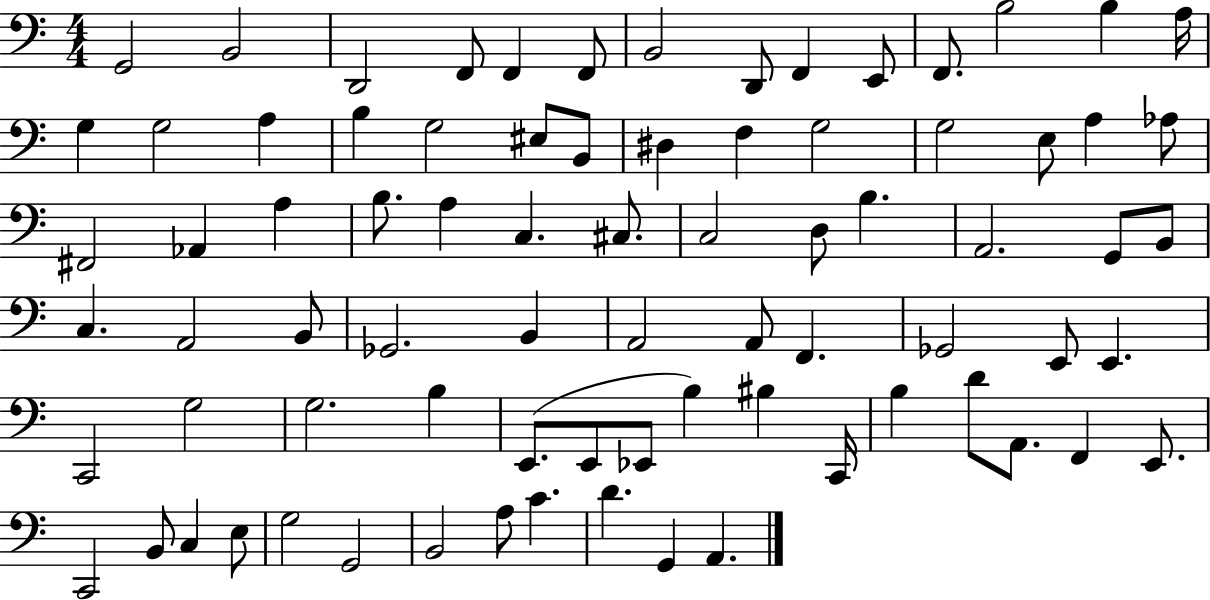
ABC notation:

X:1
T:
M:4/4
L:1/8
K:C clef=bass
G,,4 B,,4 | D,,4 F,, F,,2 F,, | B,,4 D,, F,,2 E,, | F,,3/2 B,4 B,2 A,/2 |
G,2 G,4 A,2 | B,2 G,4 ^E, B,, | ^D,2 F,2 G,4 | G,4 E, A,2 _A, |
^F,,4 _A,,2 =A,2 | B,3/2 A,2 C,3 ^C,3/2 | C,4 D, B,3 | A,,6 G,, B,, |
C,3 A,,4 B,, | _G,,6 B,,2 | A,,4 A,, F,,3 | _G,,4 E,, E,,3 |
C,,4 G,4 | G,6 B,2 | (E,,3/2 E,, _E,, B,2) ^B,2 C,,/2 | B,2 D A,,3/2 F,,2 E,,3/2 |
C,,4 B,, C,2 E, | G,4 G,,4 | B,,4 A, C3 | D3 G,,2 A,,3 |]